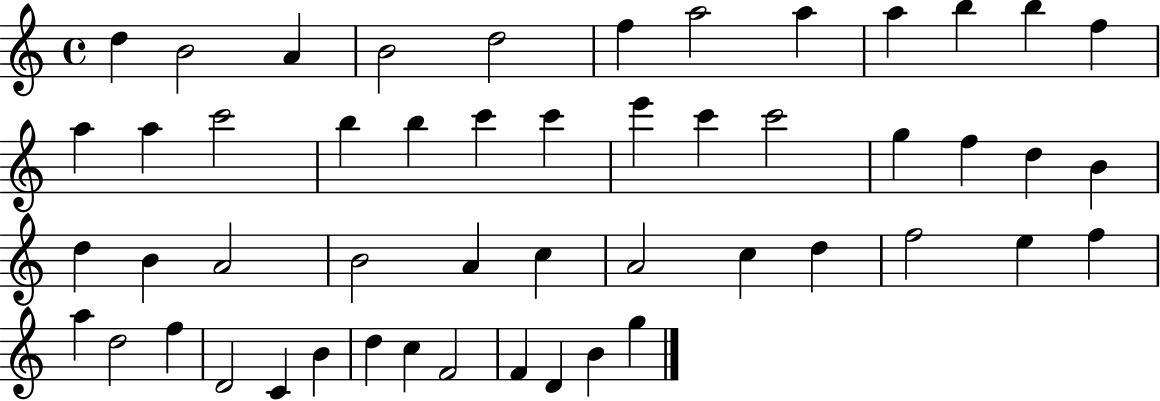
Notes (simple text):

D5/q B4/h A4/q B4/h D5/h F5/q A5/h A5/q A5/q B5/q B5/q F5/q A5/q A5/q C6/h B5/q B5/q C6/q C6/q E6/q C6/q C6/h G5/q F5/q D5/q B4/q D5/q B4/q A4/h B4/h A4/q C5/q A4/h C5/q D5/q F5/h E5/q F5/q A5/q D5/h F5/q D4/h C4/q B4/q D5/q C5/q F4/h F4/q D4/q B4/q G5/q